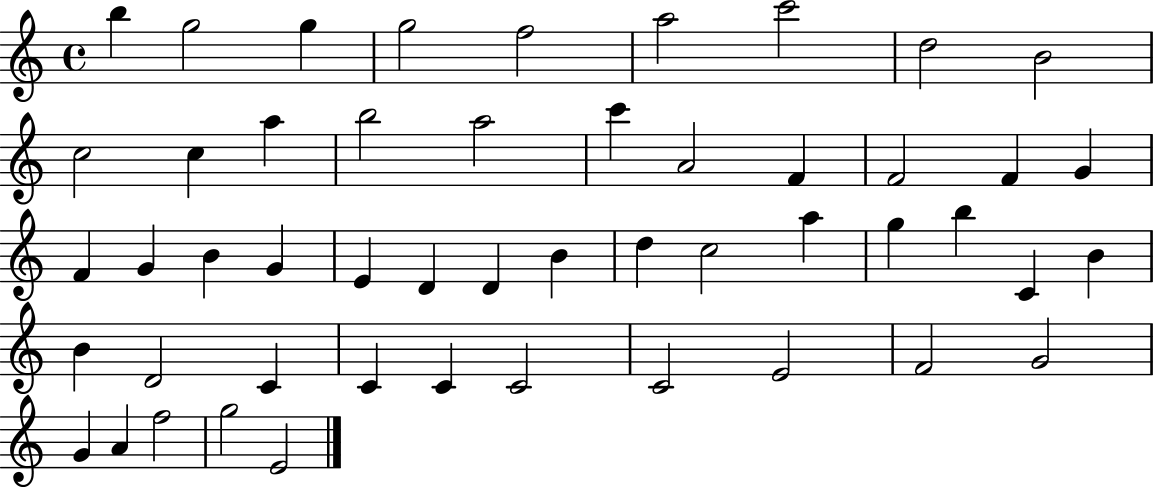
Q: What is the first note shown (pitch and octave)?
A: B5